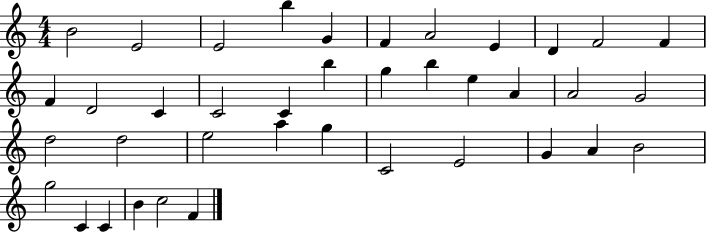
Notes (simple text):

B4/h E4/h E4/h B5/q G4/q F4/q A4/h E4/q D4/q F4/h F4/q F4/q D4/h C4/q C4/h C4/q B5/q G5/q B5/q E5/q A4/q A4/h G4/h D5/h D5/h E5/h A5/q G5/q C4/h E4/h G4/q A4/q B4/h G5/h C4/q C4/q B4/q C5/h F4/q